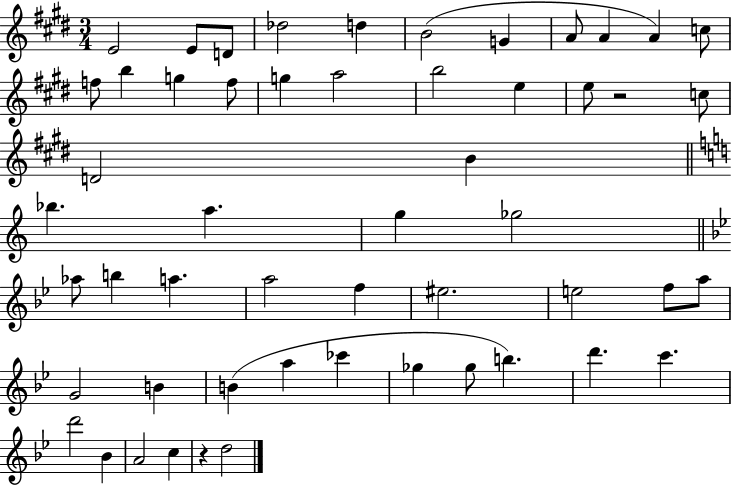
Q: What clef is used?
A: treble